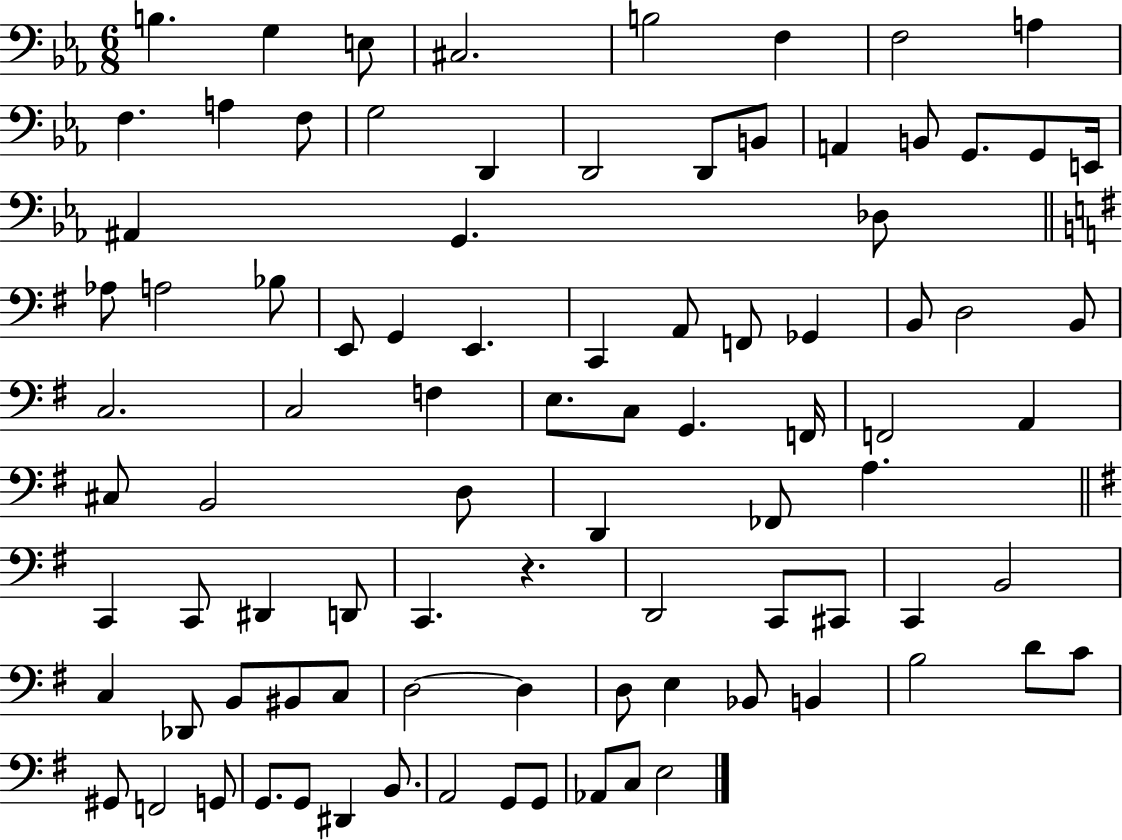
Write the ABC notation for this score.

X:1
T:
M:6/8
L:1/8
K:Eb clef=bass
=B,3 G,2 =E, | ^C,6 | =B,4 F,2 | F,4 =A,2 |
F,3 =A,2 F, | G,4 D,,2 | D,,4 D,, =B,, | =A,,2 =B,, G,,3/2 G,, =E,,/2 |
^A,,2 G,,3 _D, ||
K:G clef=bass
_A, =A,4 _B, | E,, G,,2 E,,3 | C,,2 A,, =F,, _G,,2 | B,, D,4 B,, |
C,6 | C,4 =F,2 | E,3/2 C, G,,3 =F,,/2 | =F,,4 A,,2 |
^C, B,,4 D, | D,,2 _F,, A,3 ||
K:G clef=bass
C,,2 C,, ^D,,2 =D,, | C,,3 z3 | D,,4 C,, ^C,, | C,,2 B,,4 |
C,2 _D,, B,, ^B,, C, | D,4- D,2 | D, E,2 _B,, =B,,2 | B,4 D C |
^G,, =F,,4 =G,, | G,,3/2 G,, ^D,,2 B,,3/2 | A,,4 G,, G,, | _A,, C, E,4 |]